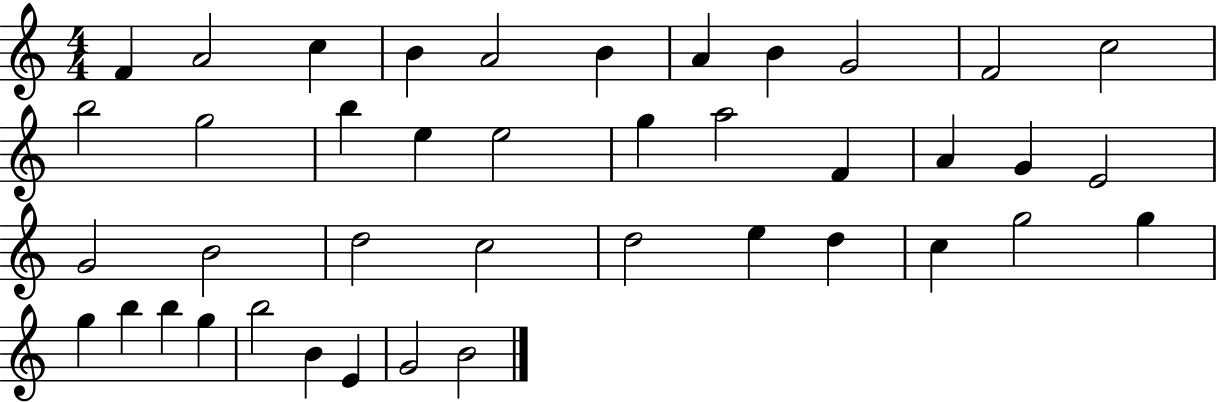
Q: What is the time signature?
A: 4/4